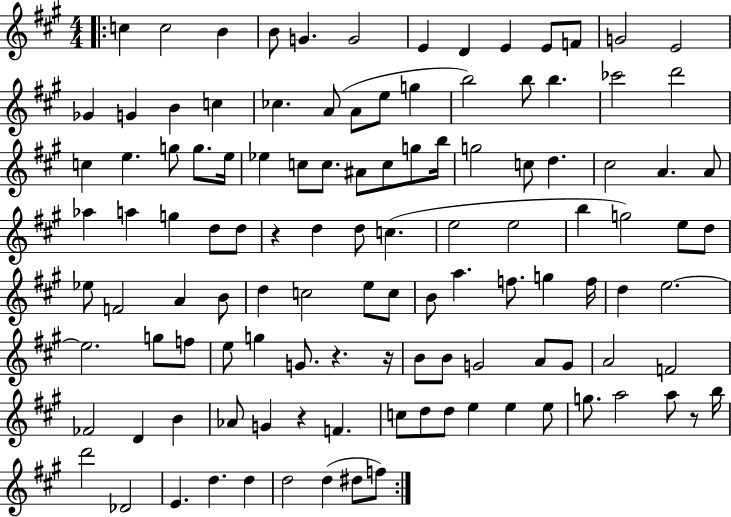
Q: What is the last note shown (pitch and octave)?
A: F5